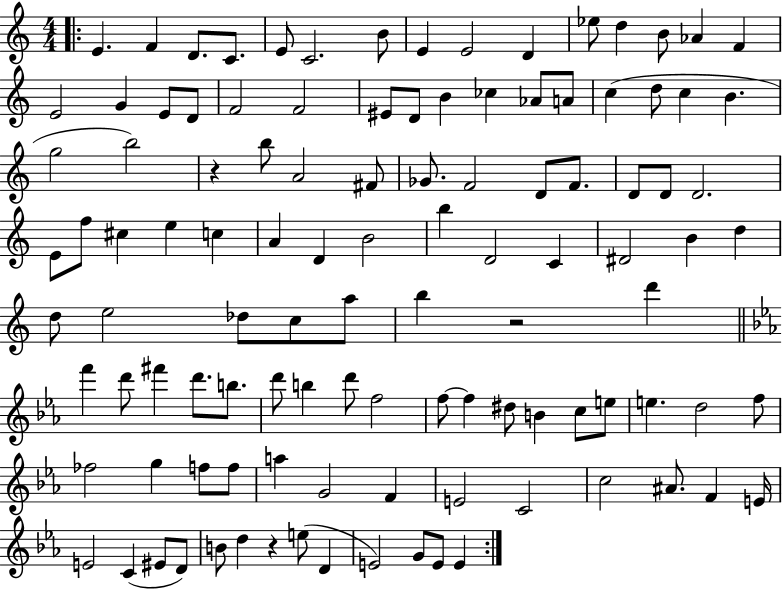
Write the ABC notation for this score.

X:1
T:
M:4/4
L:1/8
K:C
|: E3 F2 D3/2 C3/2 | E C6 B | E2 E4 D2 | _e d2 B _A2 F2 |
E4 G2 E D | F4 F4 | ^E D B2 _c2 _A =A | (c2 d c2 B3 |
g4 b4) | z2 b A4 ^F | _G3/2 F4 D F3/2 | D D D6 |
E f ^c2 e2 =c2 | A2 D2 B4 | b2 D4 C2 | ^D4 B2 =d2 |
d e4 _d c a | b2 z4 d'2 ||
K:Cm
f'2 d' ^f'2 d'3/2 =b3/2 | d' =b2 d' f4 | f- f2 ^d =B2 c =e | =e3 d4 f |
_f4 g2 =f =f | =a2 G4 F2 | =E4 C4 | c4 ^A3/2 F2 =E/2 |
=E4 (C2 ^E D) | =B d2 z2 (=e D2 | =E4) G =E =E2 :|